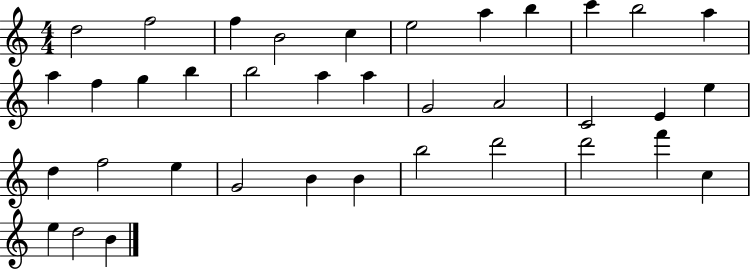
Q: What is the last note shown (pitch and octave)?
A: B4